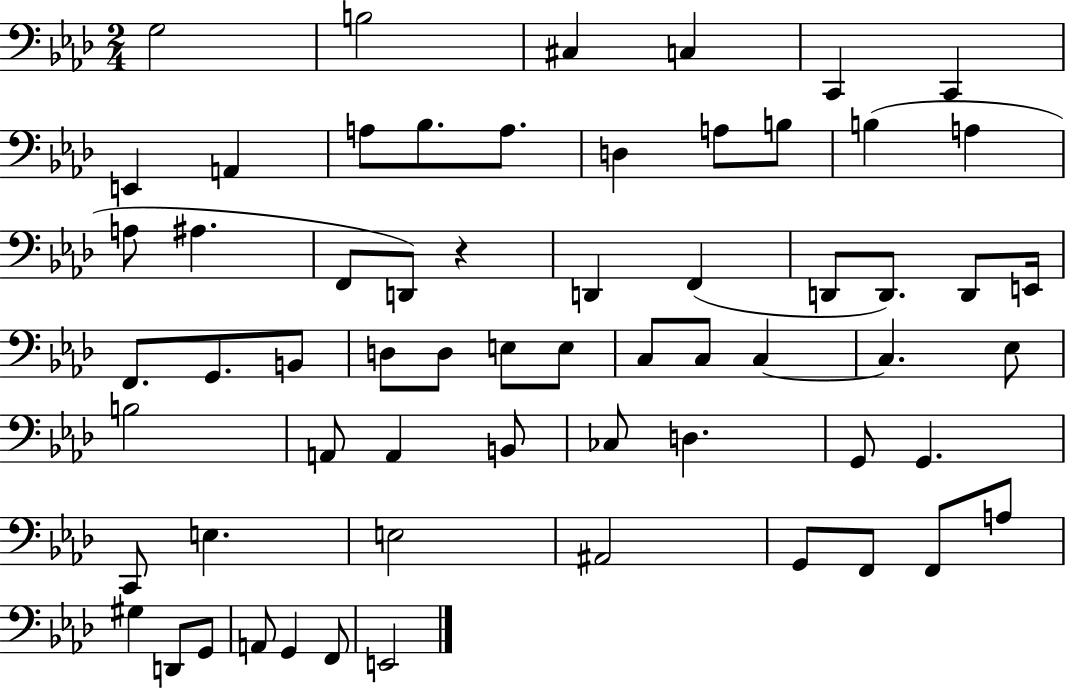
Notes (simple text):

G3/h B3/h C#3/q C3/q C2/q C2/q E2/q A2/q A3/e Bb3/e. A3/e. D3/q A3/e B3/e B3/q A3/q A3/e A#3/q. F2/e D2/e R/q D2/q F2/q D2/e D2/e. D2/e E2/s F2/e. G2/e. B2/e D3/e D3/e E3/e E3/e C3/e C3/e C3/q C3/q. Eb3/e B3/h A2/e A2/q B2/e Cb3/e D3/q. G2/e G2/q. C2/e E3/q. E3/h A#2/h G2/e F2/e F2/e A3/e G#3/q D2/e G2/e A2/e G2/q F2/e E2/h